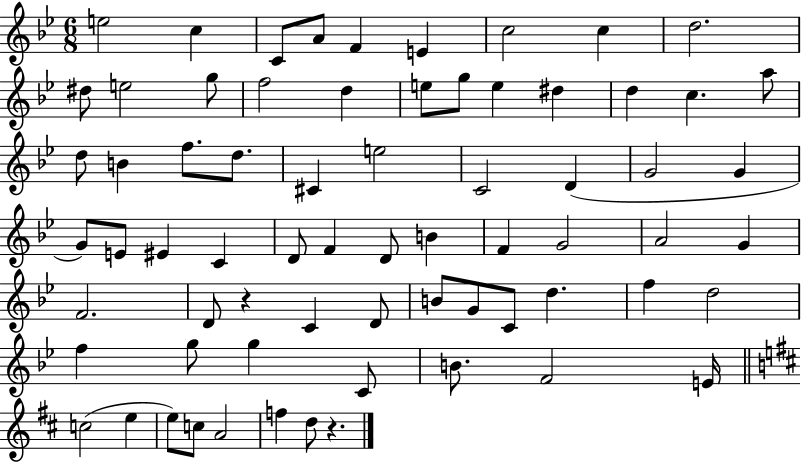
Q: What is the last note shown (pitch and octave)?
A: D5